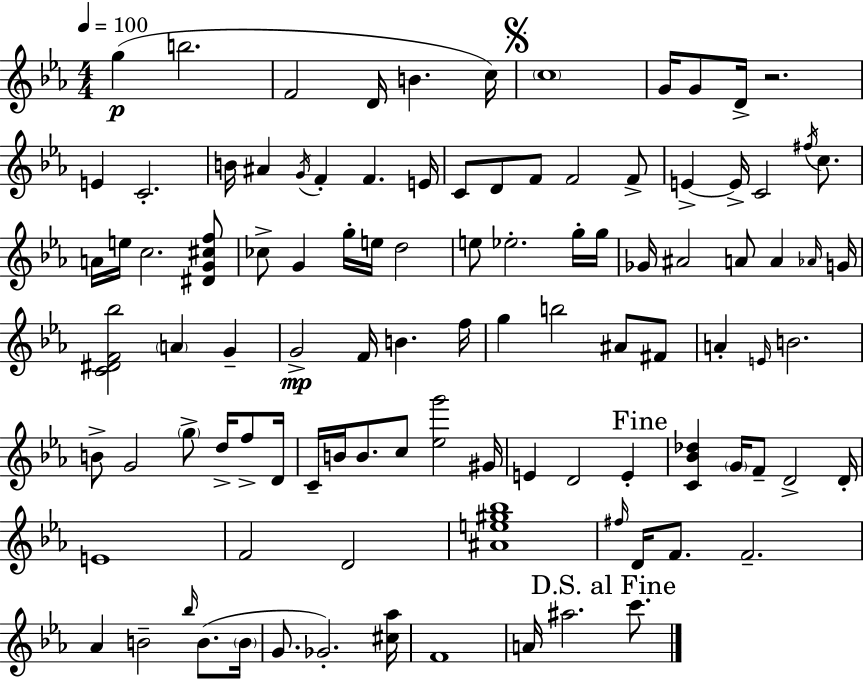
G5/q B5/h. F4/h D4/s B4/q. C5/s C5/w G4/s G4/e D4/s R/h. E4/q C4/h. B4/s A#4/q {G4/s} F4/q F4/q. E4/s C4/e D4/e F4/e F4/h F4/e E4/q E4/s C4/h {F#5/s} C5/e. A4/s E5/s C5/h. [D#4,G4,C#5,F5]/e Cb5/e G4/q G5/s E5/s D5/h E5/e Eb5/h. G5/s G5/s Gb4/s A#4/h A4/e A4/q {Ab4/s} G4/s [C4,D#4,F4,Bb5]/h A4/q G4/q G4/h F4/s B4/q. F5/s G5/q B5/h A#4/e F#4/e A4/q {E4/s} B4/h. B4/e G4/h G5/e D5/s F5/e D4/s C4/s B4/s B4/e. C5/e [Eb5,G6]/h G#4/s E4/q D4/h E4/q [C4,Bb4,Db5]/q G4/s F4/e D4/h D4/s E4/w F4/h D4/h [A#4,E5,G#5,Bb5]/w {F#5/s} D4/s F4/e. F4/h. Ab4/q B4/h {Bb5/s} B4/e. B4/s G4/e. Gb4/h. [C#5,Ab5]/s F4/w A4/s A#5/h. C6/e.